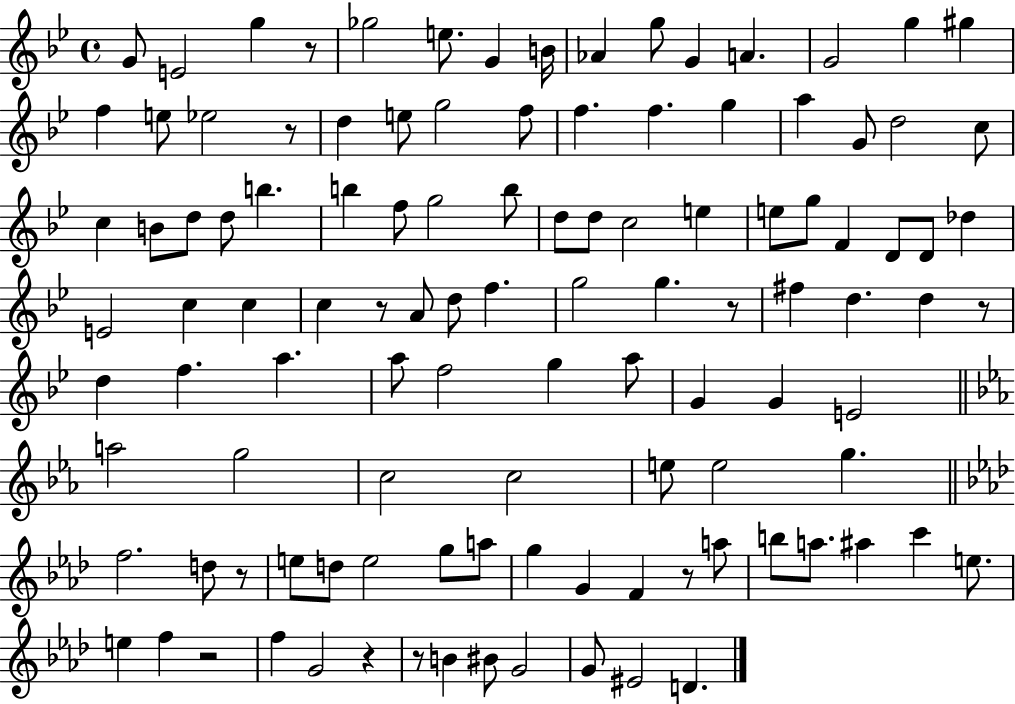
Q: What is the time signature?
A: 4/4